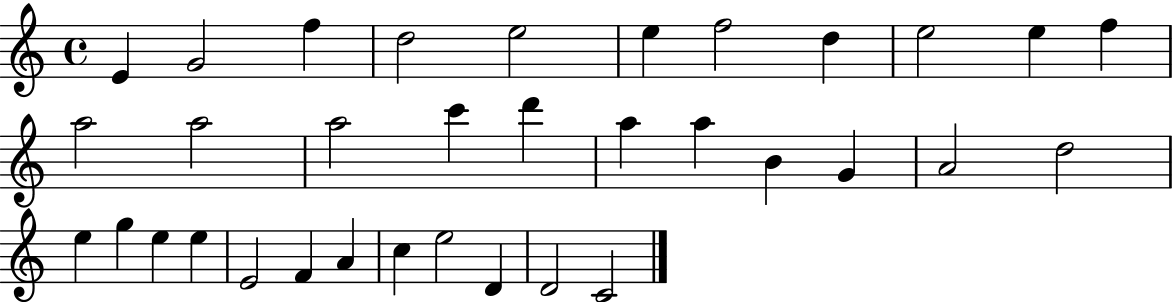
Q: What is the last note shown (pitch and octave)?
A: C4